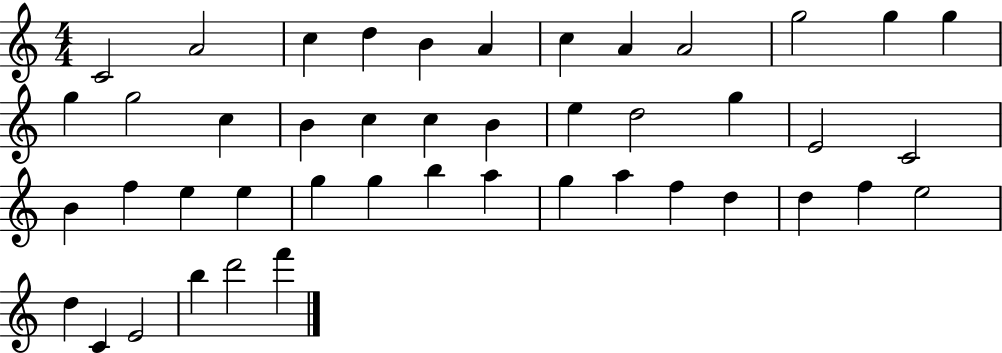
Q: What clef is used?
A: treble